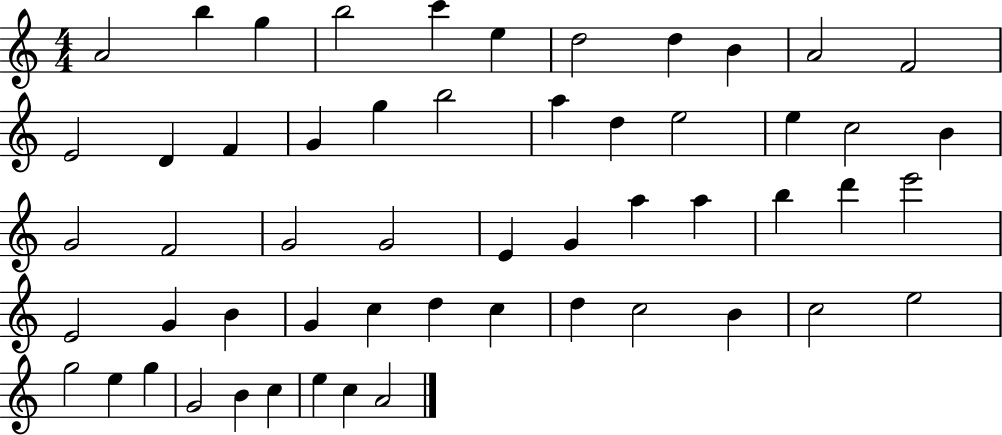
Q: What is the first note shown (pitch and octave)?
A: A4